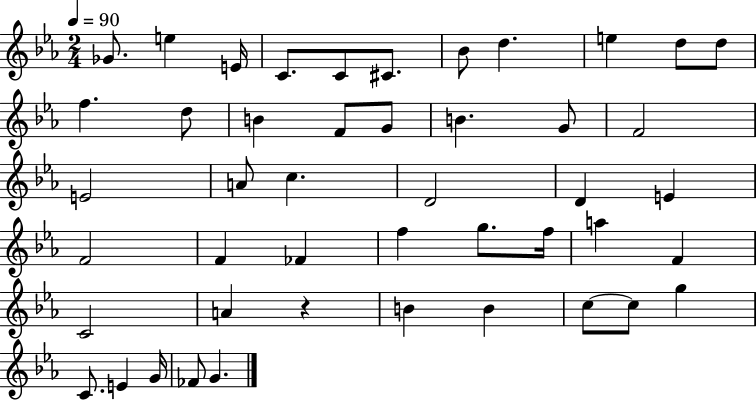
{
  \clef treble
  \numericTimeSignature
  \time 2/4
  \key ees \major
  \tempo 4 = 90
  ges'8. e''4 e'16 | c'8. c'8 cis'8. | bes'8 d''4. | e''4 d''8 d''8 | \break f''4. d''8 | b'4 f'8 g'8 | b'4. g'8 | f'2 | \break e'2 | a'8 c''4. | d'2 | d'4 e'4 | \break f'2 | f'4 fes'4 | f''4 g''8. f''16 | a''4 f'4 | \break c'2 | a'4 r4 | b'4 b'4 | c''8~ c''8 g''4 | \break c'8. e'4 g'16 | fes'8 g'4. | \bar "|."
}